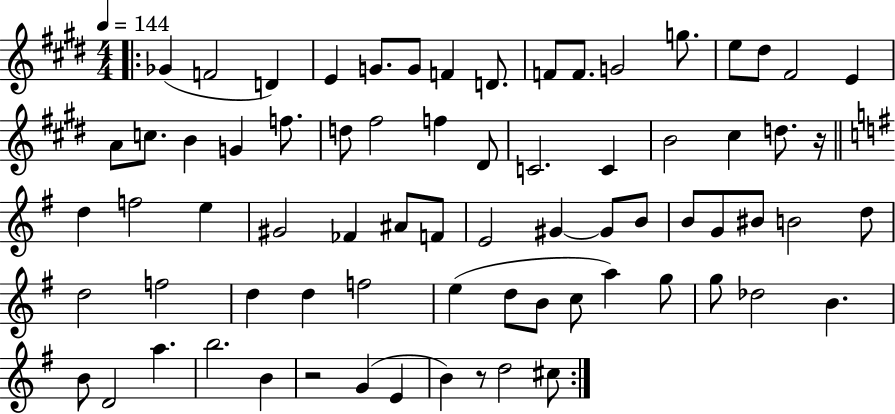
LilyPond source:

{
  \clef treble
  \numericTimeSignature
  \time 4/4
  \key e \major
  \tempo 4 = 144
  \repeat volta 2 { \bar ".|:" ges'4( f'2 d'4) | e'4 g'8. g'8 f'4 d'8. | f'8 f'8. g'2 g''8. | e''8 dis''8 fis'2 e'4 | \break a'8 c''8. b'4 g'4 f''8. | d''8 fis''2 f''4 dis'8 | c'2. c'4 | b'2 cis''4 d''8. r16 | \break \bar "||" \break \key g \major d''4 f''2 e''4 | gis'2 fes'4 ais'8 f'8 | e'2 gis'4~ gis'8 b'8 | b'8 g'8 bis'8 b'2 d''8 | \break d''2 f''2 | d''4 d''4 f''2 | e''4( d''8 b'8 c''8 a''4) g''8 | g''8 des''2 b'4. | \break b'8 d'2 a''4. | b''2. b'4 | r2 g'4( e'4 | b'4) r8 d''2 cis''8 | \break }
}